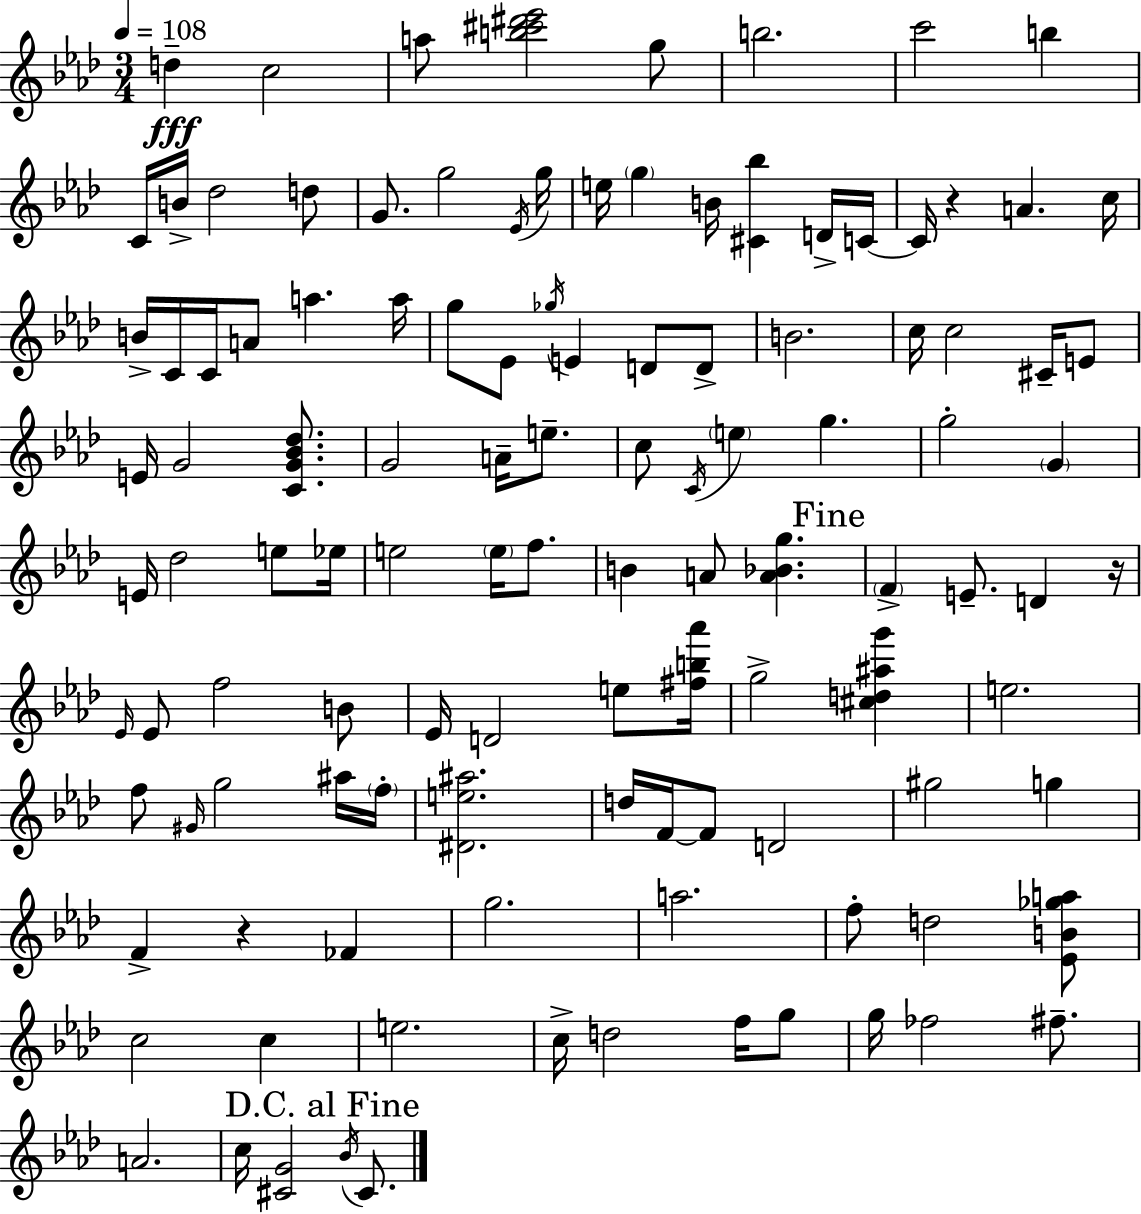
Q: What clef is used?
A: treble